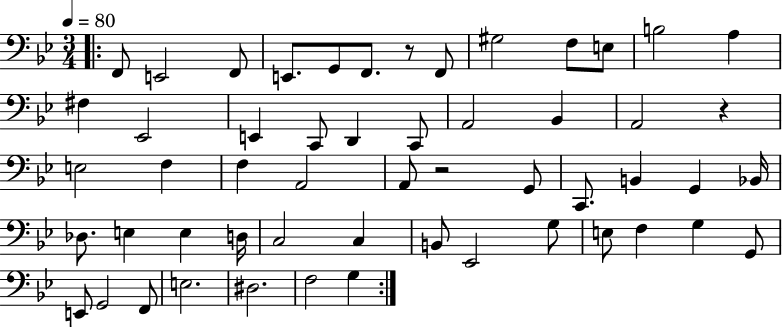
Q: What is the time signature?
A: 3/4